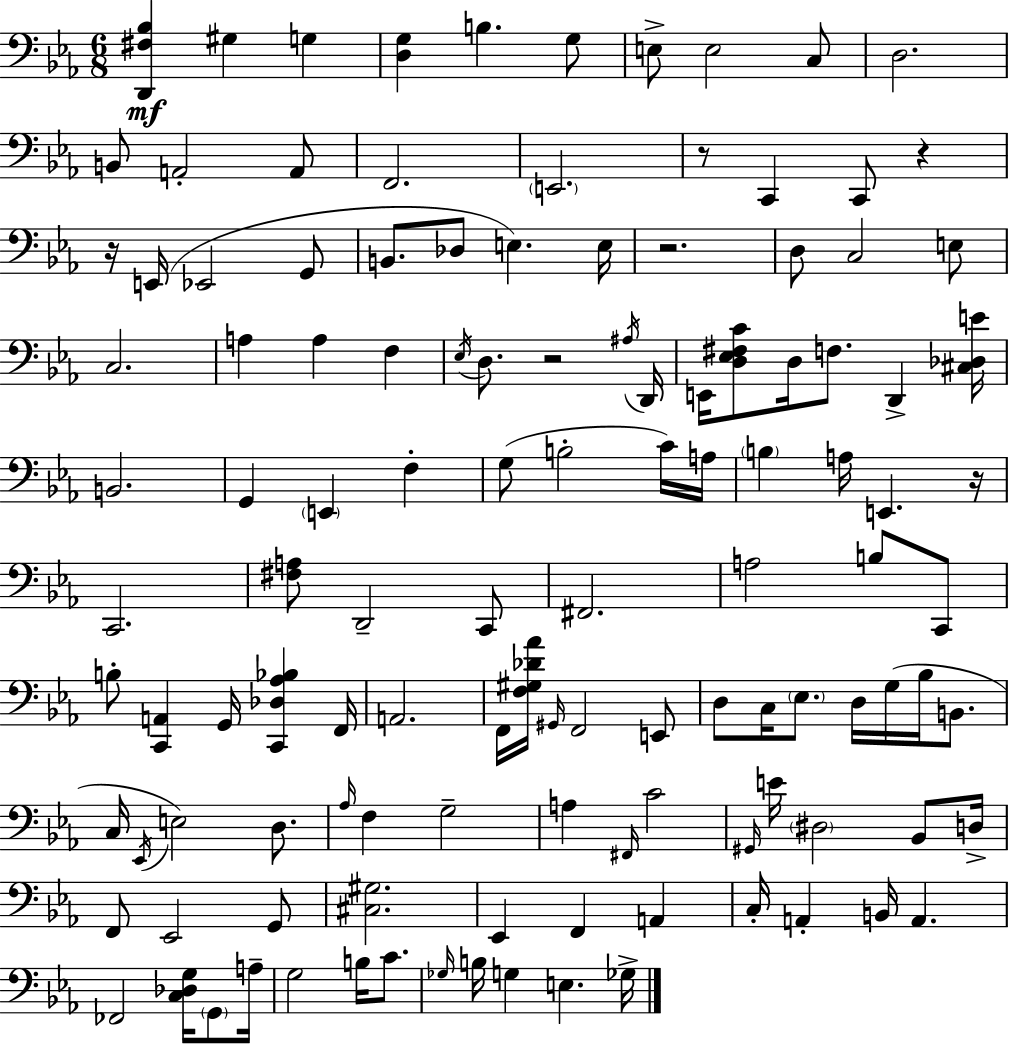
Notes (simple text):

[D2,F#3,Bb3]/q G#3/q G3/q [D3,G3]/q B3/q. G3/e E3/e E3/h C3/e D3/h. B2/e A2/h A2/e F2/h. E2/h. R/e C2/q C2/e R/q R/s E2/s Eb2/h G2/e B2/e. Db3/e E3/q. E3/s R/h. D3/e C3/h E3/e C3/h. A3/q A3/q F3/q {Eb3/s} D3/e. R/h {A#3/s} D2/s E2/s [D3,Eb3,F#3,C4]/e D3/s F3/e. D2/q [C#3,Db3,E4]/s B2/h. G2/q E2/q F3/q G3/e B3/h C4/s A3/s B3/q A3/s E2/q. R/s C2/h. [F#3,A3]/e D2/h C2/e F#2/h. A3/h B3/e C2/e B3/e [C2,A2]/q G2/s [C2,Db3,Ab3,Bb3]/q F2/s A2/h. F2/s [F3,G#3,Db4,Ab4]/s {G#2/s} F2/h E2/e D3/e C3/s Eb3/e. D3/s G3/s Bb3/s B2/e. C3/s {Eb2/s} E3/h D3/e. {Ab3/s} F3/q G3/h A3/q {F#2/s} C4/h {G#2/s} E4/s D#3/h Bb2/e D3/s F2/e Eb2/h G2/e [C#3,G#3]/h. Eb2/q F2/q A2/q C3/s A2/q B2/s A2/q. Fb2/h [C3,Db3,G3]/s G2/e A3/s G3/h B3/s C4/e. {Gb3/s} B3/s G3/q E3/q. Gb3/s